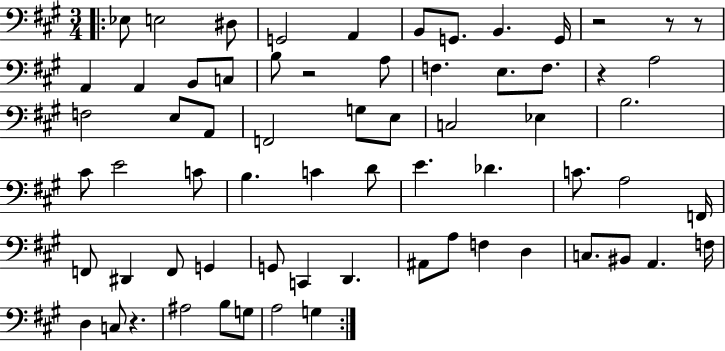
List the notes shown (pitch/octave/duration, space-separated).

Eb3/e E3/h D#3/e G2/h A2/q B2/e G2/e. B2/q. G2/s R/h R/e R/e A2/q A2/q B2/e C3/e B3/e R/h A3/e F3/q. E3/e. F3/e. R/q A3/h F3/h E3/e A2/e F2/h G3/e E3/e C3/h Eb3/q B3/h. C#4/e E4/h C4/e B3/q. C4/q D4/e E4/q. Db4/q. C4/e. A3/h F2/s F2/e D#2/q F2/e G2/q G2/e C2/q D2/q. A#2/e A3/e F3/q D3/q C3/e. B#2/e A2/q. F3/s D3/q C3/e R/q. A#3/h B3/e G3/e A3/h G3/q